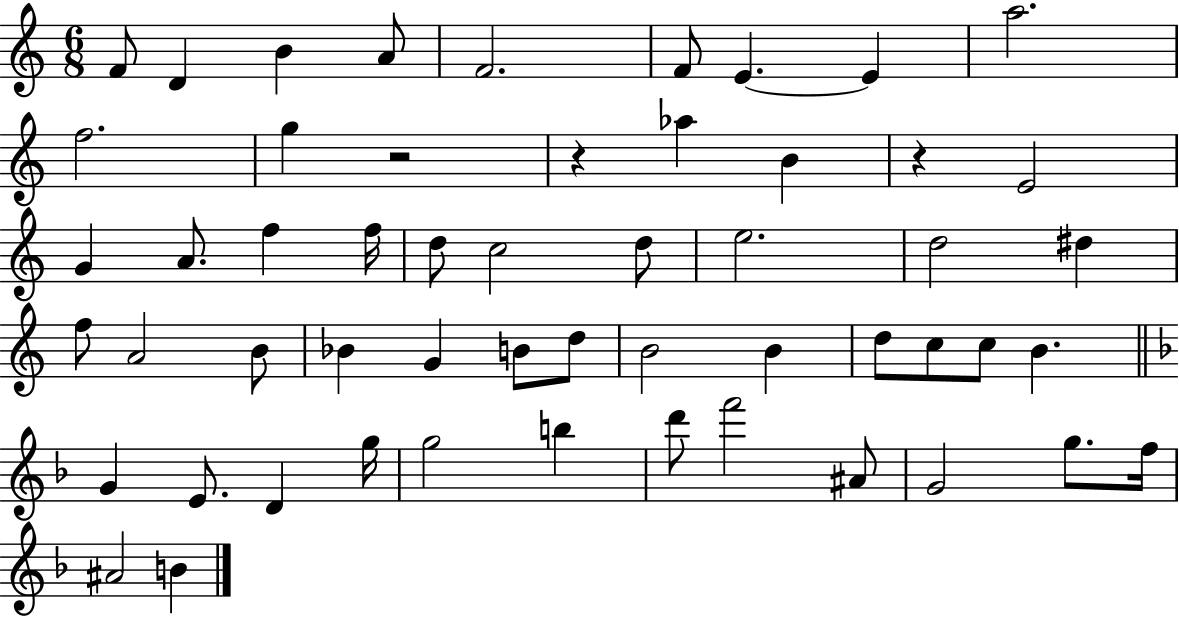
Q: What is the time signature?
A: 6/8